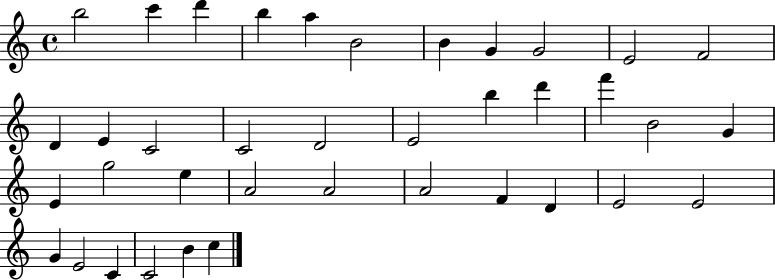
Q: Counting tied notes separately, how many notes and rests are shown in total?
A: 38